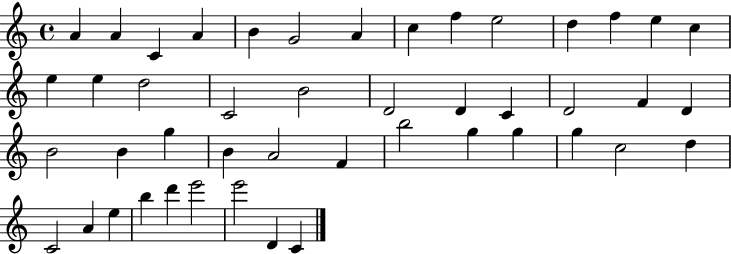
{
  \clef treble
  \time 4/4
  \defaultTimeSignature
  \key c \major
  a'4 a'4 c'4 a'4 | b'4 g'2 a'4 | c''4 f''4 e''2 | d''4 f''4 e''4 c''4 | \break e''4 e''4 d''2 | c'2 b'2 | d'2 d'4 c'4 | d'2 f'4 d'4 | \break b'2 b'4 g''4 | b'4 a'2 f'4 | b''2 g''4 g''4 | g''4 c''2 d''4 | \break c'2 a'4 e''4 | b''4 d'''4 e'''2 | e'''2 d'4 c'4 | \bar "|."
}